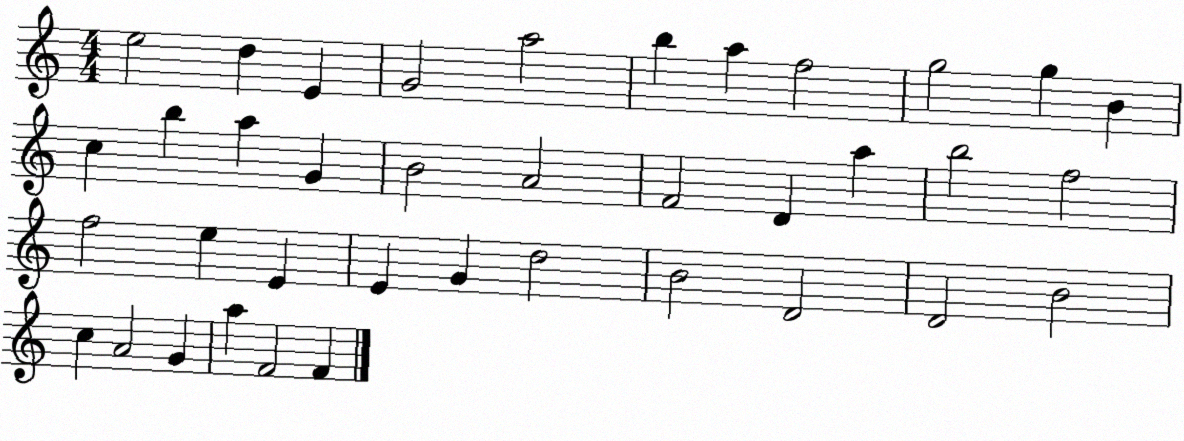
X:1
T:
M:4/4
L:1/8
K:C
e4 d2 E2 | G4 a4 | b2 a2 f4 | g4 g2 B2 |
c2 b2 a2 G2 | B4 A4 | F4 D2 a2 | b4 f4 |
f4 e2 E2 | E2 G2 d4 | B4 D4 | D4 B4 |
c2 A4 G2 | a2 F4 F2 |]